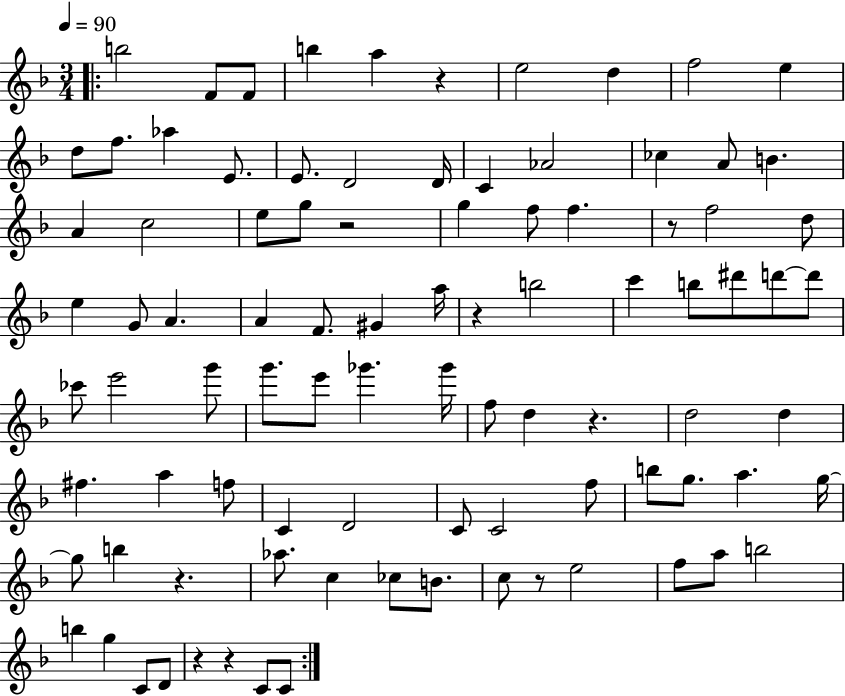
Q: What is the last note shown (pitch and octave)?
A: C4